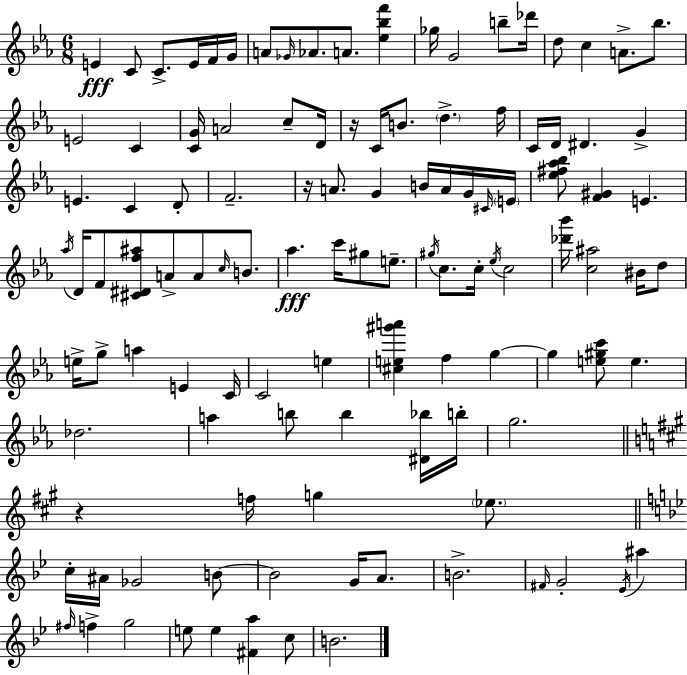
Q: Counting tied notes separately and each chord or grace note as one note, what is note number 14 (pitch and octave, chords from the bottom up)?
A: B5